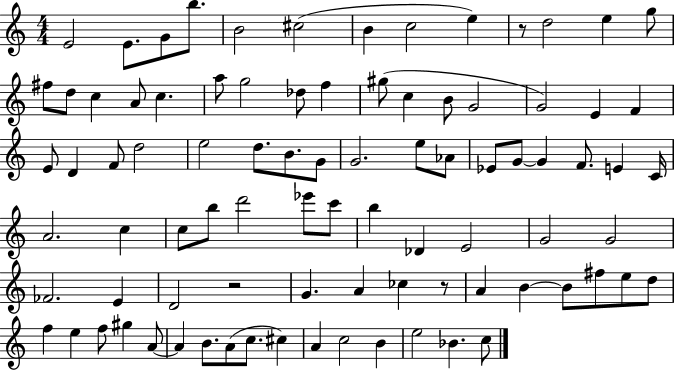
{
  \clef treble
  \numericTimeSignature
  \time 4/4
  \key c \major
  e'2 e'8. g'8 b''8. | b'2 cis''2( | b'4 c''2 e''4) | r8 d''2 e''4 g''8 | \break fis''8 d''8 c''4 a'8 c''4. | a''8 g''2 des''8 f''4 | gis''8( c''4 b'8 g'2 | g'2) e'4 f'4 | \break e'8 d'4 f'8 d''2 | e''2 d''8. b'8. g'8 | g'2. e''8 aes'8 | ees'8 g'8~ g'4 f'8. e'4 c'16 | \break a'2. c''4 | c''8 b''8 d'''2 ees'''8 c'''8 | b''4 des'4 e'2 | g'2 g'2 | \break fes'2. e'4 | d'2 r2 | g'4. a'4 ces''4 r8 | a'4 b'4~ b'8 fis''8 e''8 d''8 | \break f''4 e''4 f''8 gis''4 a'8~ | a'4 b'8. a'8( c''8. cis''4) | a'4 c''2 b'4 | e''2 bes'4. c''8 | \break \bar "|."
}